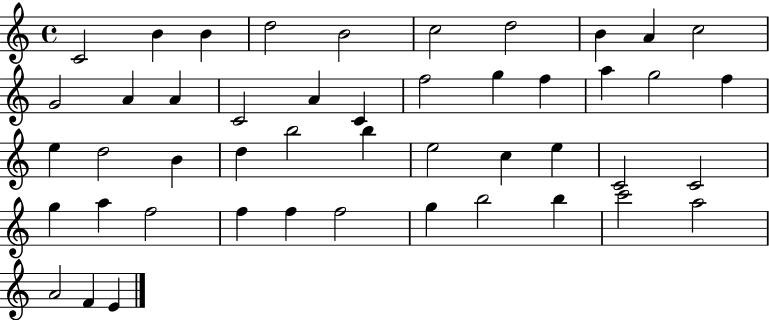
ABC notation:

X:1
T:
M:C
L:1/8
K:C
C4 B2 B2 | d4 B4 | c4 d4 | B2 A2 c4 |
G4 A2 A2 | C4 A2 C2 | f4 g2 f2 | a2 g4 f2 |
e2 d4 B2 | d2 b4 b2 | e4 c2 e2 | C4 C4 |
g2 a2 f4 | f2 f2 f4 | g2 b4 b2 | c'4 a4 |
A4 F2 E2 |]